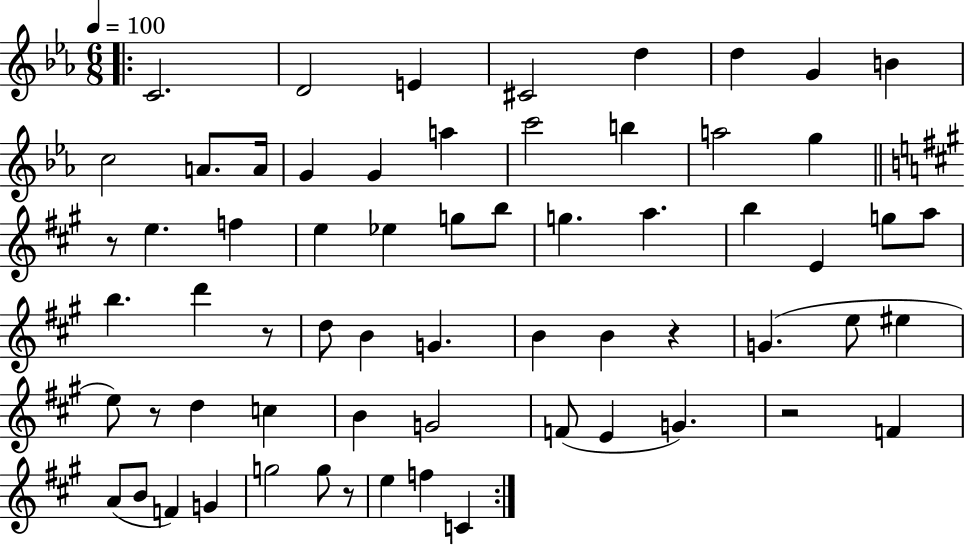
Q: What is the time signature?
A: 6/8